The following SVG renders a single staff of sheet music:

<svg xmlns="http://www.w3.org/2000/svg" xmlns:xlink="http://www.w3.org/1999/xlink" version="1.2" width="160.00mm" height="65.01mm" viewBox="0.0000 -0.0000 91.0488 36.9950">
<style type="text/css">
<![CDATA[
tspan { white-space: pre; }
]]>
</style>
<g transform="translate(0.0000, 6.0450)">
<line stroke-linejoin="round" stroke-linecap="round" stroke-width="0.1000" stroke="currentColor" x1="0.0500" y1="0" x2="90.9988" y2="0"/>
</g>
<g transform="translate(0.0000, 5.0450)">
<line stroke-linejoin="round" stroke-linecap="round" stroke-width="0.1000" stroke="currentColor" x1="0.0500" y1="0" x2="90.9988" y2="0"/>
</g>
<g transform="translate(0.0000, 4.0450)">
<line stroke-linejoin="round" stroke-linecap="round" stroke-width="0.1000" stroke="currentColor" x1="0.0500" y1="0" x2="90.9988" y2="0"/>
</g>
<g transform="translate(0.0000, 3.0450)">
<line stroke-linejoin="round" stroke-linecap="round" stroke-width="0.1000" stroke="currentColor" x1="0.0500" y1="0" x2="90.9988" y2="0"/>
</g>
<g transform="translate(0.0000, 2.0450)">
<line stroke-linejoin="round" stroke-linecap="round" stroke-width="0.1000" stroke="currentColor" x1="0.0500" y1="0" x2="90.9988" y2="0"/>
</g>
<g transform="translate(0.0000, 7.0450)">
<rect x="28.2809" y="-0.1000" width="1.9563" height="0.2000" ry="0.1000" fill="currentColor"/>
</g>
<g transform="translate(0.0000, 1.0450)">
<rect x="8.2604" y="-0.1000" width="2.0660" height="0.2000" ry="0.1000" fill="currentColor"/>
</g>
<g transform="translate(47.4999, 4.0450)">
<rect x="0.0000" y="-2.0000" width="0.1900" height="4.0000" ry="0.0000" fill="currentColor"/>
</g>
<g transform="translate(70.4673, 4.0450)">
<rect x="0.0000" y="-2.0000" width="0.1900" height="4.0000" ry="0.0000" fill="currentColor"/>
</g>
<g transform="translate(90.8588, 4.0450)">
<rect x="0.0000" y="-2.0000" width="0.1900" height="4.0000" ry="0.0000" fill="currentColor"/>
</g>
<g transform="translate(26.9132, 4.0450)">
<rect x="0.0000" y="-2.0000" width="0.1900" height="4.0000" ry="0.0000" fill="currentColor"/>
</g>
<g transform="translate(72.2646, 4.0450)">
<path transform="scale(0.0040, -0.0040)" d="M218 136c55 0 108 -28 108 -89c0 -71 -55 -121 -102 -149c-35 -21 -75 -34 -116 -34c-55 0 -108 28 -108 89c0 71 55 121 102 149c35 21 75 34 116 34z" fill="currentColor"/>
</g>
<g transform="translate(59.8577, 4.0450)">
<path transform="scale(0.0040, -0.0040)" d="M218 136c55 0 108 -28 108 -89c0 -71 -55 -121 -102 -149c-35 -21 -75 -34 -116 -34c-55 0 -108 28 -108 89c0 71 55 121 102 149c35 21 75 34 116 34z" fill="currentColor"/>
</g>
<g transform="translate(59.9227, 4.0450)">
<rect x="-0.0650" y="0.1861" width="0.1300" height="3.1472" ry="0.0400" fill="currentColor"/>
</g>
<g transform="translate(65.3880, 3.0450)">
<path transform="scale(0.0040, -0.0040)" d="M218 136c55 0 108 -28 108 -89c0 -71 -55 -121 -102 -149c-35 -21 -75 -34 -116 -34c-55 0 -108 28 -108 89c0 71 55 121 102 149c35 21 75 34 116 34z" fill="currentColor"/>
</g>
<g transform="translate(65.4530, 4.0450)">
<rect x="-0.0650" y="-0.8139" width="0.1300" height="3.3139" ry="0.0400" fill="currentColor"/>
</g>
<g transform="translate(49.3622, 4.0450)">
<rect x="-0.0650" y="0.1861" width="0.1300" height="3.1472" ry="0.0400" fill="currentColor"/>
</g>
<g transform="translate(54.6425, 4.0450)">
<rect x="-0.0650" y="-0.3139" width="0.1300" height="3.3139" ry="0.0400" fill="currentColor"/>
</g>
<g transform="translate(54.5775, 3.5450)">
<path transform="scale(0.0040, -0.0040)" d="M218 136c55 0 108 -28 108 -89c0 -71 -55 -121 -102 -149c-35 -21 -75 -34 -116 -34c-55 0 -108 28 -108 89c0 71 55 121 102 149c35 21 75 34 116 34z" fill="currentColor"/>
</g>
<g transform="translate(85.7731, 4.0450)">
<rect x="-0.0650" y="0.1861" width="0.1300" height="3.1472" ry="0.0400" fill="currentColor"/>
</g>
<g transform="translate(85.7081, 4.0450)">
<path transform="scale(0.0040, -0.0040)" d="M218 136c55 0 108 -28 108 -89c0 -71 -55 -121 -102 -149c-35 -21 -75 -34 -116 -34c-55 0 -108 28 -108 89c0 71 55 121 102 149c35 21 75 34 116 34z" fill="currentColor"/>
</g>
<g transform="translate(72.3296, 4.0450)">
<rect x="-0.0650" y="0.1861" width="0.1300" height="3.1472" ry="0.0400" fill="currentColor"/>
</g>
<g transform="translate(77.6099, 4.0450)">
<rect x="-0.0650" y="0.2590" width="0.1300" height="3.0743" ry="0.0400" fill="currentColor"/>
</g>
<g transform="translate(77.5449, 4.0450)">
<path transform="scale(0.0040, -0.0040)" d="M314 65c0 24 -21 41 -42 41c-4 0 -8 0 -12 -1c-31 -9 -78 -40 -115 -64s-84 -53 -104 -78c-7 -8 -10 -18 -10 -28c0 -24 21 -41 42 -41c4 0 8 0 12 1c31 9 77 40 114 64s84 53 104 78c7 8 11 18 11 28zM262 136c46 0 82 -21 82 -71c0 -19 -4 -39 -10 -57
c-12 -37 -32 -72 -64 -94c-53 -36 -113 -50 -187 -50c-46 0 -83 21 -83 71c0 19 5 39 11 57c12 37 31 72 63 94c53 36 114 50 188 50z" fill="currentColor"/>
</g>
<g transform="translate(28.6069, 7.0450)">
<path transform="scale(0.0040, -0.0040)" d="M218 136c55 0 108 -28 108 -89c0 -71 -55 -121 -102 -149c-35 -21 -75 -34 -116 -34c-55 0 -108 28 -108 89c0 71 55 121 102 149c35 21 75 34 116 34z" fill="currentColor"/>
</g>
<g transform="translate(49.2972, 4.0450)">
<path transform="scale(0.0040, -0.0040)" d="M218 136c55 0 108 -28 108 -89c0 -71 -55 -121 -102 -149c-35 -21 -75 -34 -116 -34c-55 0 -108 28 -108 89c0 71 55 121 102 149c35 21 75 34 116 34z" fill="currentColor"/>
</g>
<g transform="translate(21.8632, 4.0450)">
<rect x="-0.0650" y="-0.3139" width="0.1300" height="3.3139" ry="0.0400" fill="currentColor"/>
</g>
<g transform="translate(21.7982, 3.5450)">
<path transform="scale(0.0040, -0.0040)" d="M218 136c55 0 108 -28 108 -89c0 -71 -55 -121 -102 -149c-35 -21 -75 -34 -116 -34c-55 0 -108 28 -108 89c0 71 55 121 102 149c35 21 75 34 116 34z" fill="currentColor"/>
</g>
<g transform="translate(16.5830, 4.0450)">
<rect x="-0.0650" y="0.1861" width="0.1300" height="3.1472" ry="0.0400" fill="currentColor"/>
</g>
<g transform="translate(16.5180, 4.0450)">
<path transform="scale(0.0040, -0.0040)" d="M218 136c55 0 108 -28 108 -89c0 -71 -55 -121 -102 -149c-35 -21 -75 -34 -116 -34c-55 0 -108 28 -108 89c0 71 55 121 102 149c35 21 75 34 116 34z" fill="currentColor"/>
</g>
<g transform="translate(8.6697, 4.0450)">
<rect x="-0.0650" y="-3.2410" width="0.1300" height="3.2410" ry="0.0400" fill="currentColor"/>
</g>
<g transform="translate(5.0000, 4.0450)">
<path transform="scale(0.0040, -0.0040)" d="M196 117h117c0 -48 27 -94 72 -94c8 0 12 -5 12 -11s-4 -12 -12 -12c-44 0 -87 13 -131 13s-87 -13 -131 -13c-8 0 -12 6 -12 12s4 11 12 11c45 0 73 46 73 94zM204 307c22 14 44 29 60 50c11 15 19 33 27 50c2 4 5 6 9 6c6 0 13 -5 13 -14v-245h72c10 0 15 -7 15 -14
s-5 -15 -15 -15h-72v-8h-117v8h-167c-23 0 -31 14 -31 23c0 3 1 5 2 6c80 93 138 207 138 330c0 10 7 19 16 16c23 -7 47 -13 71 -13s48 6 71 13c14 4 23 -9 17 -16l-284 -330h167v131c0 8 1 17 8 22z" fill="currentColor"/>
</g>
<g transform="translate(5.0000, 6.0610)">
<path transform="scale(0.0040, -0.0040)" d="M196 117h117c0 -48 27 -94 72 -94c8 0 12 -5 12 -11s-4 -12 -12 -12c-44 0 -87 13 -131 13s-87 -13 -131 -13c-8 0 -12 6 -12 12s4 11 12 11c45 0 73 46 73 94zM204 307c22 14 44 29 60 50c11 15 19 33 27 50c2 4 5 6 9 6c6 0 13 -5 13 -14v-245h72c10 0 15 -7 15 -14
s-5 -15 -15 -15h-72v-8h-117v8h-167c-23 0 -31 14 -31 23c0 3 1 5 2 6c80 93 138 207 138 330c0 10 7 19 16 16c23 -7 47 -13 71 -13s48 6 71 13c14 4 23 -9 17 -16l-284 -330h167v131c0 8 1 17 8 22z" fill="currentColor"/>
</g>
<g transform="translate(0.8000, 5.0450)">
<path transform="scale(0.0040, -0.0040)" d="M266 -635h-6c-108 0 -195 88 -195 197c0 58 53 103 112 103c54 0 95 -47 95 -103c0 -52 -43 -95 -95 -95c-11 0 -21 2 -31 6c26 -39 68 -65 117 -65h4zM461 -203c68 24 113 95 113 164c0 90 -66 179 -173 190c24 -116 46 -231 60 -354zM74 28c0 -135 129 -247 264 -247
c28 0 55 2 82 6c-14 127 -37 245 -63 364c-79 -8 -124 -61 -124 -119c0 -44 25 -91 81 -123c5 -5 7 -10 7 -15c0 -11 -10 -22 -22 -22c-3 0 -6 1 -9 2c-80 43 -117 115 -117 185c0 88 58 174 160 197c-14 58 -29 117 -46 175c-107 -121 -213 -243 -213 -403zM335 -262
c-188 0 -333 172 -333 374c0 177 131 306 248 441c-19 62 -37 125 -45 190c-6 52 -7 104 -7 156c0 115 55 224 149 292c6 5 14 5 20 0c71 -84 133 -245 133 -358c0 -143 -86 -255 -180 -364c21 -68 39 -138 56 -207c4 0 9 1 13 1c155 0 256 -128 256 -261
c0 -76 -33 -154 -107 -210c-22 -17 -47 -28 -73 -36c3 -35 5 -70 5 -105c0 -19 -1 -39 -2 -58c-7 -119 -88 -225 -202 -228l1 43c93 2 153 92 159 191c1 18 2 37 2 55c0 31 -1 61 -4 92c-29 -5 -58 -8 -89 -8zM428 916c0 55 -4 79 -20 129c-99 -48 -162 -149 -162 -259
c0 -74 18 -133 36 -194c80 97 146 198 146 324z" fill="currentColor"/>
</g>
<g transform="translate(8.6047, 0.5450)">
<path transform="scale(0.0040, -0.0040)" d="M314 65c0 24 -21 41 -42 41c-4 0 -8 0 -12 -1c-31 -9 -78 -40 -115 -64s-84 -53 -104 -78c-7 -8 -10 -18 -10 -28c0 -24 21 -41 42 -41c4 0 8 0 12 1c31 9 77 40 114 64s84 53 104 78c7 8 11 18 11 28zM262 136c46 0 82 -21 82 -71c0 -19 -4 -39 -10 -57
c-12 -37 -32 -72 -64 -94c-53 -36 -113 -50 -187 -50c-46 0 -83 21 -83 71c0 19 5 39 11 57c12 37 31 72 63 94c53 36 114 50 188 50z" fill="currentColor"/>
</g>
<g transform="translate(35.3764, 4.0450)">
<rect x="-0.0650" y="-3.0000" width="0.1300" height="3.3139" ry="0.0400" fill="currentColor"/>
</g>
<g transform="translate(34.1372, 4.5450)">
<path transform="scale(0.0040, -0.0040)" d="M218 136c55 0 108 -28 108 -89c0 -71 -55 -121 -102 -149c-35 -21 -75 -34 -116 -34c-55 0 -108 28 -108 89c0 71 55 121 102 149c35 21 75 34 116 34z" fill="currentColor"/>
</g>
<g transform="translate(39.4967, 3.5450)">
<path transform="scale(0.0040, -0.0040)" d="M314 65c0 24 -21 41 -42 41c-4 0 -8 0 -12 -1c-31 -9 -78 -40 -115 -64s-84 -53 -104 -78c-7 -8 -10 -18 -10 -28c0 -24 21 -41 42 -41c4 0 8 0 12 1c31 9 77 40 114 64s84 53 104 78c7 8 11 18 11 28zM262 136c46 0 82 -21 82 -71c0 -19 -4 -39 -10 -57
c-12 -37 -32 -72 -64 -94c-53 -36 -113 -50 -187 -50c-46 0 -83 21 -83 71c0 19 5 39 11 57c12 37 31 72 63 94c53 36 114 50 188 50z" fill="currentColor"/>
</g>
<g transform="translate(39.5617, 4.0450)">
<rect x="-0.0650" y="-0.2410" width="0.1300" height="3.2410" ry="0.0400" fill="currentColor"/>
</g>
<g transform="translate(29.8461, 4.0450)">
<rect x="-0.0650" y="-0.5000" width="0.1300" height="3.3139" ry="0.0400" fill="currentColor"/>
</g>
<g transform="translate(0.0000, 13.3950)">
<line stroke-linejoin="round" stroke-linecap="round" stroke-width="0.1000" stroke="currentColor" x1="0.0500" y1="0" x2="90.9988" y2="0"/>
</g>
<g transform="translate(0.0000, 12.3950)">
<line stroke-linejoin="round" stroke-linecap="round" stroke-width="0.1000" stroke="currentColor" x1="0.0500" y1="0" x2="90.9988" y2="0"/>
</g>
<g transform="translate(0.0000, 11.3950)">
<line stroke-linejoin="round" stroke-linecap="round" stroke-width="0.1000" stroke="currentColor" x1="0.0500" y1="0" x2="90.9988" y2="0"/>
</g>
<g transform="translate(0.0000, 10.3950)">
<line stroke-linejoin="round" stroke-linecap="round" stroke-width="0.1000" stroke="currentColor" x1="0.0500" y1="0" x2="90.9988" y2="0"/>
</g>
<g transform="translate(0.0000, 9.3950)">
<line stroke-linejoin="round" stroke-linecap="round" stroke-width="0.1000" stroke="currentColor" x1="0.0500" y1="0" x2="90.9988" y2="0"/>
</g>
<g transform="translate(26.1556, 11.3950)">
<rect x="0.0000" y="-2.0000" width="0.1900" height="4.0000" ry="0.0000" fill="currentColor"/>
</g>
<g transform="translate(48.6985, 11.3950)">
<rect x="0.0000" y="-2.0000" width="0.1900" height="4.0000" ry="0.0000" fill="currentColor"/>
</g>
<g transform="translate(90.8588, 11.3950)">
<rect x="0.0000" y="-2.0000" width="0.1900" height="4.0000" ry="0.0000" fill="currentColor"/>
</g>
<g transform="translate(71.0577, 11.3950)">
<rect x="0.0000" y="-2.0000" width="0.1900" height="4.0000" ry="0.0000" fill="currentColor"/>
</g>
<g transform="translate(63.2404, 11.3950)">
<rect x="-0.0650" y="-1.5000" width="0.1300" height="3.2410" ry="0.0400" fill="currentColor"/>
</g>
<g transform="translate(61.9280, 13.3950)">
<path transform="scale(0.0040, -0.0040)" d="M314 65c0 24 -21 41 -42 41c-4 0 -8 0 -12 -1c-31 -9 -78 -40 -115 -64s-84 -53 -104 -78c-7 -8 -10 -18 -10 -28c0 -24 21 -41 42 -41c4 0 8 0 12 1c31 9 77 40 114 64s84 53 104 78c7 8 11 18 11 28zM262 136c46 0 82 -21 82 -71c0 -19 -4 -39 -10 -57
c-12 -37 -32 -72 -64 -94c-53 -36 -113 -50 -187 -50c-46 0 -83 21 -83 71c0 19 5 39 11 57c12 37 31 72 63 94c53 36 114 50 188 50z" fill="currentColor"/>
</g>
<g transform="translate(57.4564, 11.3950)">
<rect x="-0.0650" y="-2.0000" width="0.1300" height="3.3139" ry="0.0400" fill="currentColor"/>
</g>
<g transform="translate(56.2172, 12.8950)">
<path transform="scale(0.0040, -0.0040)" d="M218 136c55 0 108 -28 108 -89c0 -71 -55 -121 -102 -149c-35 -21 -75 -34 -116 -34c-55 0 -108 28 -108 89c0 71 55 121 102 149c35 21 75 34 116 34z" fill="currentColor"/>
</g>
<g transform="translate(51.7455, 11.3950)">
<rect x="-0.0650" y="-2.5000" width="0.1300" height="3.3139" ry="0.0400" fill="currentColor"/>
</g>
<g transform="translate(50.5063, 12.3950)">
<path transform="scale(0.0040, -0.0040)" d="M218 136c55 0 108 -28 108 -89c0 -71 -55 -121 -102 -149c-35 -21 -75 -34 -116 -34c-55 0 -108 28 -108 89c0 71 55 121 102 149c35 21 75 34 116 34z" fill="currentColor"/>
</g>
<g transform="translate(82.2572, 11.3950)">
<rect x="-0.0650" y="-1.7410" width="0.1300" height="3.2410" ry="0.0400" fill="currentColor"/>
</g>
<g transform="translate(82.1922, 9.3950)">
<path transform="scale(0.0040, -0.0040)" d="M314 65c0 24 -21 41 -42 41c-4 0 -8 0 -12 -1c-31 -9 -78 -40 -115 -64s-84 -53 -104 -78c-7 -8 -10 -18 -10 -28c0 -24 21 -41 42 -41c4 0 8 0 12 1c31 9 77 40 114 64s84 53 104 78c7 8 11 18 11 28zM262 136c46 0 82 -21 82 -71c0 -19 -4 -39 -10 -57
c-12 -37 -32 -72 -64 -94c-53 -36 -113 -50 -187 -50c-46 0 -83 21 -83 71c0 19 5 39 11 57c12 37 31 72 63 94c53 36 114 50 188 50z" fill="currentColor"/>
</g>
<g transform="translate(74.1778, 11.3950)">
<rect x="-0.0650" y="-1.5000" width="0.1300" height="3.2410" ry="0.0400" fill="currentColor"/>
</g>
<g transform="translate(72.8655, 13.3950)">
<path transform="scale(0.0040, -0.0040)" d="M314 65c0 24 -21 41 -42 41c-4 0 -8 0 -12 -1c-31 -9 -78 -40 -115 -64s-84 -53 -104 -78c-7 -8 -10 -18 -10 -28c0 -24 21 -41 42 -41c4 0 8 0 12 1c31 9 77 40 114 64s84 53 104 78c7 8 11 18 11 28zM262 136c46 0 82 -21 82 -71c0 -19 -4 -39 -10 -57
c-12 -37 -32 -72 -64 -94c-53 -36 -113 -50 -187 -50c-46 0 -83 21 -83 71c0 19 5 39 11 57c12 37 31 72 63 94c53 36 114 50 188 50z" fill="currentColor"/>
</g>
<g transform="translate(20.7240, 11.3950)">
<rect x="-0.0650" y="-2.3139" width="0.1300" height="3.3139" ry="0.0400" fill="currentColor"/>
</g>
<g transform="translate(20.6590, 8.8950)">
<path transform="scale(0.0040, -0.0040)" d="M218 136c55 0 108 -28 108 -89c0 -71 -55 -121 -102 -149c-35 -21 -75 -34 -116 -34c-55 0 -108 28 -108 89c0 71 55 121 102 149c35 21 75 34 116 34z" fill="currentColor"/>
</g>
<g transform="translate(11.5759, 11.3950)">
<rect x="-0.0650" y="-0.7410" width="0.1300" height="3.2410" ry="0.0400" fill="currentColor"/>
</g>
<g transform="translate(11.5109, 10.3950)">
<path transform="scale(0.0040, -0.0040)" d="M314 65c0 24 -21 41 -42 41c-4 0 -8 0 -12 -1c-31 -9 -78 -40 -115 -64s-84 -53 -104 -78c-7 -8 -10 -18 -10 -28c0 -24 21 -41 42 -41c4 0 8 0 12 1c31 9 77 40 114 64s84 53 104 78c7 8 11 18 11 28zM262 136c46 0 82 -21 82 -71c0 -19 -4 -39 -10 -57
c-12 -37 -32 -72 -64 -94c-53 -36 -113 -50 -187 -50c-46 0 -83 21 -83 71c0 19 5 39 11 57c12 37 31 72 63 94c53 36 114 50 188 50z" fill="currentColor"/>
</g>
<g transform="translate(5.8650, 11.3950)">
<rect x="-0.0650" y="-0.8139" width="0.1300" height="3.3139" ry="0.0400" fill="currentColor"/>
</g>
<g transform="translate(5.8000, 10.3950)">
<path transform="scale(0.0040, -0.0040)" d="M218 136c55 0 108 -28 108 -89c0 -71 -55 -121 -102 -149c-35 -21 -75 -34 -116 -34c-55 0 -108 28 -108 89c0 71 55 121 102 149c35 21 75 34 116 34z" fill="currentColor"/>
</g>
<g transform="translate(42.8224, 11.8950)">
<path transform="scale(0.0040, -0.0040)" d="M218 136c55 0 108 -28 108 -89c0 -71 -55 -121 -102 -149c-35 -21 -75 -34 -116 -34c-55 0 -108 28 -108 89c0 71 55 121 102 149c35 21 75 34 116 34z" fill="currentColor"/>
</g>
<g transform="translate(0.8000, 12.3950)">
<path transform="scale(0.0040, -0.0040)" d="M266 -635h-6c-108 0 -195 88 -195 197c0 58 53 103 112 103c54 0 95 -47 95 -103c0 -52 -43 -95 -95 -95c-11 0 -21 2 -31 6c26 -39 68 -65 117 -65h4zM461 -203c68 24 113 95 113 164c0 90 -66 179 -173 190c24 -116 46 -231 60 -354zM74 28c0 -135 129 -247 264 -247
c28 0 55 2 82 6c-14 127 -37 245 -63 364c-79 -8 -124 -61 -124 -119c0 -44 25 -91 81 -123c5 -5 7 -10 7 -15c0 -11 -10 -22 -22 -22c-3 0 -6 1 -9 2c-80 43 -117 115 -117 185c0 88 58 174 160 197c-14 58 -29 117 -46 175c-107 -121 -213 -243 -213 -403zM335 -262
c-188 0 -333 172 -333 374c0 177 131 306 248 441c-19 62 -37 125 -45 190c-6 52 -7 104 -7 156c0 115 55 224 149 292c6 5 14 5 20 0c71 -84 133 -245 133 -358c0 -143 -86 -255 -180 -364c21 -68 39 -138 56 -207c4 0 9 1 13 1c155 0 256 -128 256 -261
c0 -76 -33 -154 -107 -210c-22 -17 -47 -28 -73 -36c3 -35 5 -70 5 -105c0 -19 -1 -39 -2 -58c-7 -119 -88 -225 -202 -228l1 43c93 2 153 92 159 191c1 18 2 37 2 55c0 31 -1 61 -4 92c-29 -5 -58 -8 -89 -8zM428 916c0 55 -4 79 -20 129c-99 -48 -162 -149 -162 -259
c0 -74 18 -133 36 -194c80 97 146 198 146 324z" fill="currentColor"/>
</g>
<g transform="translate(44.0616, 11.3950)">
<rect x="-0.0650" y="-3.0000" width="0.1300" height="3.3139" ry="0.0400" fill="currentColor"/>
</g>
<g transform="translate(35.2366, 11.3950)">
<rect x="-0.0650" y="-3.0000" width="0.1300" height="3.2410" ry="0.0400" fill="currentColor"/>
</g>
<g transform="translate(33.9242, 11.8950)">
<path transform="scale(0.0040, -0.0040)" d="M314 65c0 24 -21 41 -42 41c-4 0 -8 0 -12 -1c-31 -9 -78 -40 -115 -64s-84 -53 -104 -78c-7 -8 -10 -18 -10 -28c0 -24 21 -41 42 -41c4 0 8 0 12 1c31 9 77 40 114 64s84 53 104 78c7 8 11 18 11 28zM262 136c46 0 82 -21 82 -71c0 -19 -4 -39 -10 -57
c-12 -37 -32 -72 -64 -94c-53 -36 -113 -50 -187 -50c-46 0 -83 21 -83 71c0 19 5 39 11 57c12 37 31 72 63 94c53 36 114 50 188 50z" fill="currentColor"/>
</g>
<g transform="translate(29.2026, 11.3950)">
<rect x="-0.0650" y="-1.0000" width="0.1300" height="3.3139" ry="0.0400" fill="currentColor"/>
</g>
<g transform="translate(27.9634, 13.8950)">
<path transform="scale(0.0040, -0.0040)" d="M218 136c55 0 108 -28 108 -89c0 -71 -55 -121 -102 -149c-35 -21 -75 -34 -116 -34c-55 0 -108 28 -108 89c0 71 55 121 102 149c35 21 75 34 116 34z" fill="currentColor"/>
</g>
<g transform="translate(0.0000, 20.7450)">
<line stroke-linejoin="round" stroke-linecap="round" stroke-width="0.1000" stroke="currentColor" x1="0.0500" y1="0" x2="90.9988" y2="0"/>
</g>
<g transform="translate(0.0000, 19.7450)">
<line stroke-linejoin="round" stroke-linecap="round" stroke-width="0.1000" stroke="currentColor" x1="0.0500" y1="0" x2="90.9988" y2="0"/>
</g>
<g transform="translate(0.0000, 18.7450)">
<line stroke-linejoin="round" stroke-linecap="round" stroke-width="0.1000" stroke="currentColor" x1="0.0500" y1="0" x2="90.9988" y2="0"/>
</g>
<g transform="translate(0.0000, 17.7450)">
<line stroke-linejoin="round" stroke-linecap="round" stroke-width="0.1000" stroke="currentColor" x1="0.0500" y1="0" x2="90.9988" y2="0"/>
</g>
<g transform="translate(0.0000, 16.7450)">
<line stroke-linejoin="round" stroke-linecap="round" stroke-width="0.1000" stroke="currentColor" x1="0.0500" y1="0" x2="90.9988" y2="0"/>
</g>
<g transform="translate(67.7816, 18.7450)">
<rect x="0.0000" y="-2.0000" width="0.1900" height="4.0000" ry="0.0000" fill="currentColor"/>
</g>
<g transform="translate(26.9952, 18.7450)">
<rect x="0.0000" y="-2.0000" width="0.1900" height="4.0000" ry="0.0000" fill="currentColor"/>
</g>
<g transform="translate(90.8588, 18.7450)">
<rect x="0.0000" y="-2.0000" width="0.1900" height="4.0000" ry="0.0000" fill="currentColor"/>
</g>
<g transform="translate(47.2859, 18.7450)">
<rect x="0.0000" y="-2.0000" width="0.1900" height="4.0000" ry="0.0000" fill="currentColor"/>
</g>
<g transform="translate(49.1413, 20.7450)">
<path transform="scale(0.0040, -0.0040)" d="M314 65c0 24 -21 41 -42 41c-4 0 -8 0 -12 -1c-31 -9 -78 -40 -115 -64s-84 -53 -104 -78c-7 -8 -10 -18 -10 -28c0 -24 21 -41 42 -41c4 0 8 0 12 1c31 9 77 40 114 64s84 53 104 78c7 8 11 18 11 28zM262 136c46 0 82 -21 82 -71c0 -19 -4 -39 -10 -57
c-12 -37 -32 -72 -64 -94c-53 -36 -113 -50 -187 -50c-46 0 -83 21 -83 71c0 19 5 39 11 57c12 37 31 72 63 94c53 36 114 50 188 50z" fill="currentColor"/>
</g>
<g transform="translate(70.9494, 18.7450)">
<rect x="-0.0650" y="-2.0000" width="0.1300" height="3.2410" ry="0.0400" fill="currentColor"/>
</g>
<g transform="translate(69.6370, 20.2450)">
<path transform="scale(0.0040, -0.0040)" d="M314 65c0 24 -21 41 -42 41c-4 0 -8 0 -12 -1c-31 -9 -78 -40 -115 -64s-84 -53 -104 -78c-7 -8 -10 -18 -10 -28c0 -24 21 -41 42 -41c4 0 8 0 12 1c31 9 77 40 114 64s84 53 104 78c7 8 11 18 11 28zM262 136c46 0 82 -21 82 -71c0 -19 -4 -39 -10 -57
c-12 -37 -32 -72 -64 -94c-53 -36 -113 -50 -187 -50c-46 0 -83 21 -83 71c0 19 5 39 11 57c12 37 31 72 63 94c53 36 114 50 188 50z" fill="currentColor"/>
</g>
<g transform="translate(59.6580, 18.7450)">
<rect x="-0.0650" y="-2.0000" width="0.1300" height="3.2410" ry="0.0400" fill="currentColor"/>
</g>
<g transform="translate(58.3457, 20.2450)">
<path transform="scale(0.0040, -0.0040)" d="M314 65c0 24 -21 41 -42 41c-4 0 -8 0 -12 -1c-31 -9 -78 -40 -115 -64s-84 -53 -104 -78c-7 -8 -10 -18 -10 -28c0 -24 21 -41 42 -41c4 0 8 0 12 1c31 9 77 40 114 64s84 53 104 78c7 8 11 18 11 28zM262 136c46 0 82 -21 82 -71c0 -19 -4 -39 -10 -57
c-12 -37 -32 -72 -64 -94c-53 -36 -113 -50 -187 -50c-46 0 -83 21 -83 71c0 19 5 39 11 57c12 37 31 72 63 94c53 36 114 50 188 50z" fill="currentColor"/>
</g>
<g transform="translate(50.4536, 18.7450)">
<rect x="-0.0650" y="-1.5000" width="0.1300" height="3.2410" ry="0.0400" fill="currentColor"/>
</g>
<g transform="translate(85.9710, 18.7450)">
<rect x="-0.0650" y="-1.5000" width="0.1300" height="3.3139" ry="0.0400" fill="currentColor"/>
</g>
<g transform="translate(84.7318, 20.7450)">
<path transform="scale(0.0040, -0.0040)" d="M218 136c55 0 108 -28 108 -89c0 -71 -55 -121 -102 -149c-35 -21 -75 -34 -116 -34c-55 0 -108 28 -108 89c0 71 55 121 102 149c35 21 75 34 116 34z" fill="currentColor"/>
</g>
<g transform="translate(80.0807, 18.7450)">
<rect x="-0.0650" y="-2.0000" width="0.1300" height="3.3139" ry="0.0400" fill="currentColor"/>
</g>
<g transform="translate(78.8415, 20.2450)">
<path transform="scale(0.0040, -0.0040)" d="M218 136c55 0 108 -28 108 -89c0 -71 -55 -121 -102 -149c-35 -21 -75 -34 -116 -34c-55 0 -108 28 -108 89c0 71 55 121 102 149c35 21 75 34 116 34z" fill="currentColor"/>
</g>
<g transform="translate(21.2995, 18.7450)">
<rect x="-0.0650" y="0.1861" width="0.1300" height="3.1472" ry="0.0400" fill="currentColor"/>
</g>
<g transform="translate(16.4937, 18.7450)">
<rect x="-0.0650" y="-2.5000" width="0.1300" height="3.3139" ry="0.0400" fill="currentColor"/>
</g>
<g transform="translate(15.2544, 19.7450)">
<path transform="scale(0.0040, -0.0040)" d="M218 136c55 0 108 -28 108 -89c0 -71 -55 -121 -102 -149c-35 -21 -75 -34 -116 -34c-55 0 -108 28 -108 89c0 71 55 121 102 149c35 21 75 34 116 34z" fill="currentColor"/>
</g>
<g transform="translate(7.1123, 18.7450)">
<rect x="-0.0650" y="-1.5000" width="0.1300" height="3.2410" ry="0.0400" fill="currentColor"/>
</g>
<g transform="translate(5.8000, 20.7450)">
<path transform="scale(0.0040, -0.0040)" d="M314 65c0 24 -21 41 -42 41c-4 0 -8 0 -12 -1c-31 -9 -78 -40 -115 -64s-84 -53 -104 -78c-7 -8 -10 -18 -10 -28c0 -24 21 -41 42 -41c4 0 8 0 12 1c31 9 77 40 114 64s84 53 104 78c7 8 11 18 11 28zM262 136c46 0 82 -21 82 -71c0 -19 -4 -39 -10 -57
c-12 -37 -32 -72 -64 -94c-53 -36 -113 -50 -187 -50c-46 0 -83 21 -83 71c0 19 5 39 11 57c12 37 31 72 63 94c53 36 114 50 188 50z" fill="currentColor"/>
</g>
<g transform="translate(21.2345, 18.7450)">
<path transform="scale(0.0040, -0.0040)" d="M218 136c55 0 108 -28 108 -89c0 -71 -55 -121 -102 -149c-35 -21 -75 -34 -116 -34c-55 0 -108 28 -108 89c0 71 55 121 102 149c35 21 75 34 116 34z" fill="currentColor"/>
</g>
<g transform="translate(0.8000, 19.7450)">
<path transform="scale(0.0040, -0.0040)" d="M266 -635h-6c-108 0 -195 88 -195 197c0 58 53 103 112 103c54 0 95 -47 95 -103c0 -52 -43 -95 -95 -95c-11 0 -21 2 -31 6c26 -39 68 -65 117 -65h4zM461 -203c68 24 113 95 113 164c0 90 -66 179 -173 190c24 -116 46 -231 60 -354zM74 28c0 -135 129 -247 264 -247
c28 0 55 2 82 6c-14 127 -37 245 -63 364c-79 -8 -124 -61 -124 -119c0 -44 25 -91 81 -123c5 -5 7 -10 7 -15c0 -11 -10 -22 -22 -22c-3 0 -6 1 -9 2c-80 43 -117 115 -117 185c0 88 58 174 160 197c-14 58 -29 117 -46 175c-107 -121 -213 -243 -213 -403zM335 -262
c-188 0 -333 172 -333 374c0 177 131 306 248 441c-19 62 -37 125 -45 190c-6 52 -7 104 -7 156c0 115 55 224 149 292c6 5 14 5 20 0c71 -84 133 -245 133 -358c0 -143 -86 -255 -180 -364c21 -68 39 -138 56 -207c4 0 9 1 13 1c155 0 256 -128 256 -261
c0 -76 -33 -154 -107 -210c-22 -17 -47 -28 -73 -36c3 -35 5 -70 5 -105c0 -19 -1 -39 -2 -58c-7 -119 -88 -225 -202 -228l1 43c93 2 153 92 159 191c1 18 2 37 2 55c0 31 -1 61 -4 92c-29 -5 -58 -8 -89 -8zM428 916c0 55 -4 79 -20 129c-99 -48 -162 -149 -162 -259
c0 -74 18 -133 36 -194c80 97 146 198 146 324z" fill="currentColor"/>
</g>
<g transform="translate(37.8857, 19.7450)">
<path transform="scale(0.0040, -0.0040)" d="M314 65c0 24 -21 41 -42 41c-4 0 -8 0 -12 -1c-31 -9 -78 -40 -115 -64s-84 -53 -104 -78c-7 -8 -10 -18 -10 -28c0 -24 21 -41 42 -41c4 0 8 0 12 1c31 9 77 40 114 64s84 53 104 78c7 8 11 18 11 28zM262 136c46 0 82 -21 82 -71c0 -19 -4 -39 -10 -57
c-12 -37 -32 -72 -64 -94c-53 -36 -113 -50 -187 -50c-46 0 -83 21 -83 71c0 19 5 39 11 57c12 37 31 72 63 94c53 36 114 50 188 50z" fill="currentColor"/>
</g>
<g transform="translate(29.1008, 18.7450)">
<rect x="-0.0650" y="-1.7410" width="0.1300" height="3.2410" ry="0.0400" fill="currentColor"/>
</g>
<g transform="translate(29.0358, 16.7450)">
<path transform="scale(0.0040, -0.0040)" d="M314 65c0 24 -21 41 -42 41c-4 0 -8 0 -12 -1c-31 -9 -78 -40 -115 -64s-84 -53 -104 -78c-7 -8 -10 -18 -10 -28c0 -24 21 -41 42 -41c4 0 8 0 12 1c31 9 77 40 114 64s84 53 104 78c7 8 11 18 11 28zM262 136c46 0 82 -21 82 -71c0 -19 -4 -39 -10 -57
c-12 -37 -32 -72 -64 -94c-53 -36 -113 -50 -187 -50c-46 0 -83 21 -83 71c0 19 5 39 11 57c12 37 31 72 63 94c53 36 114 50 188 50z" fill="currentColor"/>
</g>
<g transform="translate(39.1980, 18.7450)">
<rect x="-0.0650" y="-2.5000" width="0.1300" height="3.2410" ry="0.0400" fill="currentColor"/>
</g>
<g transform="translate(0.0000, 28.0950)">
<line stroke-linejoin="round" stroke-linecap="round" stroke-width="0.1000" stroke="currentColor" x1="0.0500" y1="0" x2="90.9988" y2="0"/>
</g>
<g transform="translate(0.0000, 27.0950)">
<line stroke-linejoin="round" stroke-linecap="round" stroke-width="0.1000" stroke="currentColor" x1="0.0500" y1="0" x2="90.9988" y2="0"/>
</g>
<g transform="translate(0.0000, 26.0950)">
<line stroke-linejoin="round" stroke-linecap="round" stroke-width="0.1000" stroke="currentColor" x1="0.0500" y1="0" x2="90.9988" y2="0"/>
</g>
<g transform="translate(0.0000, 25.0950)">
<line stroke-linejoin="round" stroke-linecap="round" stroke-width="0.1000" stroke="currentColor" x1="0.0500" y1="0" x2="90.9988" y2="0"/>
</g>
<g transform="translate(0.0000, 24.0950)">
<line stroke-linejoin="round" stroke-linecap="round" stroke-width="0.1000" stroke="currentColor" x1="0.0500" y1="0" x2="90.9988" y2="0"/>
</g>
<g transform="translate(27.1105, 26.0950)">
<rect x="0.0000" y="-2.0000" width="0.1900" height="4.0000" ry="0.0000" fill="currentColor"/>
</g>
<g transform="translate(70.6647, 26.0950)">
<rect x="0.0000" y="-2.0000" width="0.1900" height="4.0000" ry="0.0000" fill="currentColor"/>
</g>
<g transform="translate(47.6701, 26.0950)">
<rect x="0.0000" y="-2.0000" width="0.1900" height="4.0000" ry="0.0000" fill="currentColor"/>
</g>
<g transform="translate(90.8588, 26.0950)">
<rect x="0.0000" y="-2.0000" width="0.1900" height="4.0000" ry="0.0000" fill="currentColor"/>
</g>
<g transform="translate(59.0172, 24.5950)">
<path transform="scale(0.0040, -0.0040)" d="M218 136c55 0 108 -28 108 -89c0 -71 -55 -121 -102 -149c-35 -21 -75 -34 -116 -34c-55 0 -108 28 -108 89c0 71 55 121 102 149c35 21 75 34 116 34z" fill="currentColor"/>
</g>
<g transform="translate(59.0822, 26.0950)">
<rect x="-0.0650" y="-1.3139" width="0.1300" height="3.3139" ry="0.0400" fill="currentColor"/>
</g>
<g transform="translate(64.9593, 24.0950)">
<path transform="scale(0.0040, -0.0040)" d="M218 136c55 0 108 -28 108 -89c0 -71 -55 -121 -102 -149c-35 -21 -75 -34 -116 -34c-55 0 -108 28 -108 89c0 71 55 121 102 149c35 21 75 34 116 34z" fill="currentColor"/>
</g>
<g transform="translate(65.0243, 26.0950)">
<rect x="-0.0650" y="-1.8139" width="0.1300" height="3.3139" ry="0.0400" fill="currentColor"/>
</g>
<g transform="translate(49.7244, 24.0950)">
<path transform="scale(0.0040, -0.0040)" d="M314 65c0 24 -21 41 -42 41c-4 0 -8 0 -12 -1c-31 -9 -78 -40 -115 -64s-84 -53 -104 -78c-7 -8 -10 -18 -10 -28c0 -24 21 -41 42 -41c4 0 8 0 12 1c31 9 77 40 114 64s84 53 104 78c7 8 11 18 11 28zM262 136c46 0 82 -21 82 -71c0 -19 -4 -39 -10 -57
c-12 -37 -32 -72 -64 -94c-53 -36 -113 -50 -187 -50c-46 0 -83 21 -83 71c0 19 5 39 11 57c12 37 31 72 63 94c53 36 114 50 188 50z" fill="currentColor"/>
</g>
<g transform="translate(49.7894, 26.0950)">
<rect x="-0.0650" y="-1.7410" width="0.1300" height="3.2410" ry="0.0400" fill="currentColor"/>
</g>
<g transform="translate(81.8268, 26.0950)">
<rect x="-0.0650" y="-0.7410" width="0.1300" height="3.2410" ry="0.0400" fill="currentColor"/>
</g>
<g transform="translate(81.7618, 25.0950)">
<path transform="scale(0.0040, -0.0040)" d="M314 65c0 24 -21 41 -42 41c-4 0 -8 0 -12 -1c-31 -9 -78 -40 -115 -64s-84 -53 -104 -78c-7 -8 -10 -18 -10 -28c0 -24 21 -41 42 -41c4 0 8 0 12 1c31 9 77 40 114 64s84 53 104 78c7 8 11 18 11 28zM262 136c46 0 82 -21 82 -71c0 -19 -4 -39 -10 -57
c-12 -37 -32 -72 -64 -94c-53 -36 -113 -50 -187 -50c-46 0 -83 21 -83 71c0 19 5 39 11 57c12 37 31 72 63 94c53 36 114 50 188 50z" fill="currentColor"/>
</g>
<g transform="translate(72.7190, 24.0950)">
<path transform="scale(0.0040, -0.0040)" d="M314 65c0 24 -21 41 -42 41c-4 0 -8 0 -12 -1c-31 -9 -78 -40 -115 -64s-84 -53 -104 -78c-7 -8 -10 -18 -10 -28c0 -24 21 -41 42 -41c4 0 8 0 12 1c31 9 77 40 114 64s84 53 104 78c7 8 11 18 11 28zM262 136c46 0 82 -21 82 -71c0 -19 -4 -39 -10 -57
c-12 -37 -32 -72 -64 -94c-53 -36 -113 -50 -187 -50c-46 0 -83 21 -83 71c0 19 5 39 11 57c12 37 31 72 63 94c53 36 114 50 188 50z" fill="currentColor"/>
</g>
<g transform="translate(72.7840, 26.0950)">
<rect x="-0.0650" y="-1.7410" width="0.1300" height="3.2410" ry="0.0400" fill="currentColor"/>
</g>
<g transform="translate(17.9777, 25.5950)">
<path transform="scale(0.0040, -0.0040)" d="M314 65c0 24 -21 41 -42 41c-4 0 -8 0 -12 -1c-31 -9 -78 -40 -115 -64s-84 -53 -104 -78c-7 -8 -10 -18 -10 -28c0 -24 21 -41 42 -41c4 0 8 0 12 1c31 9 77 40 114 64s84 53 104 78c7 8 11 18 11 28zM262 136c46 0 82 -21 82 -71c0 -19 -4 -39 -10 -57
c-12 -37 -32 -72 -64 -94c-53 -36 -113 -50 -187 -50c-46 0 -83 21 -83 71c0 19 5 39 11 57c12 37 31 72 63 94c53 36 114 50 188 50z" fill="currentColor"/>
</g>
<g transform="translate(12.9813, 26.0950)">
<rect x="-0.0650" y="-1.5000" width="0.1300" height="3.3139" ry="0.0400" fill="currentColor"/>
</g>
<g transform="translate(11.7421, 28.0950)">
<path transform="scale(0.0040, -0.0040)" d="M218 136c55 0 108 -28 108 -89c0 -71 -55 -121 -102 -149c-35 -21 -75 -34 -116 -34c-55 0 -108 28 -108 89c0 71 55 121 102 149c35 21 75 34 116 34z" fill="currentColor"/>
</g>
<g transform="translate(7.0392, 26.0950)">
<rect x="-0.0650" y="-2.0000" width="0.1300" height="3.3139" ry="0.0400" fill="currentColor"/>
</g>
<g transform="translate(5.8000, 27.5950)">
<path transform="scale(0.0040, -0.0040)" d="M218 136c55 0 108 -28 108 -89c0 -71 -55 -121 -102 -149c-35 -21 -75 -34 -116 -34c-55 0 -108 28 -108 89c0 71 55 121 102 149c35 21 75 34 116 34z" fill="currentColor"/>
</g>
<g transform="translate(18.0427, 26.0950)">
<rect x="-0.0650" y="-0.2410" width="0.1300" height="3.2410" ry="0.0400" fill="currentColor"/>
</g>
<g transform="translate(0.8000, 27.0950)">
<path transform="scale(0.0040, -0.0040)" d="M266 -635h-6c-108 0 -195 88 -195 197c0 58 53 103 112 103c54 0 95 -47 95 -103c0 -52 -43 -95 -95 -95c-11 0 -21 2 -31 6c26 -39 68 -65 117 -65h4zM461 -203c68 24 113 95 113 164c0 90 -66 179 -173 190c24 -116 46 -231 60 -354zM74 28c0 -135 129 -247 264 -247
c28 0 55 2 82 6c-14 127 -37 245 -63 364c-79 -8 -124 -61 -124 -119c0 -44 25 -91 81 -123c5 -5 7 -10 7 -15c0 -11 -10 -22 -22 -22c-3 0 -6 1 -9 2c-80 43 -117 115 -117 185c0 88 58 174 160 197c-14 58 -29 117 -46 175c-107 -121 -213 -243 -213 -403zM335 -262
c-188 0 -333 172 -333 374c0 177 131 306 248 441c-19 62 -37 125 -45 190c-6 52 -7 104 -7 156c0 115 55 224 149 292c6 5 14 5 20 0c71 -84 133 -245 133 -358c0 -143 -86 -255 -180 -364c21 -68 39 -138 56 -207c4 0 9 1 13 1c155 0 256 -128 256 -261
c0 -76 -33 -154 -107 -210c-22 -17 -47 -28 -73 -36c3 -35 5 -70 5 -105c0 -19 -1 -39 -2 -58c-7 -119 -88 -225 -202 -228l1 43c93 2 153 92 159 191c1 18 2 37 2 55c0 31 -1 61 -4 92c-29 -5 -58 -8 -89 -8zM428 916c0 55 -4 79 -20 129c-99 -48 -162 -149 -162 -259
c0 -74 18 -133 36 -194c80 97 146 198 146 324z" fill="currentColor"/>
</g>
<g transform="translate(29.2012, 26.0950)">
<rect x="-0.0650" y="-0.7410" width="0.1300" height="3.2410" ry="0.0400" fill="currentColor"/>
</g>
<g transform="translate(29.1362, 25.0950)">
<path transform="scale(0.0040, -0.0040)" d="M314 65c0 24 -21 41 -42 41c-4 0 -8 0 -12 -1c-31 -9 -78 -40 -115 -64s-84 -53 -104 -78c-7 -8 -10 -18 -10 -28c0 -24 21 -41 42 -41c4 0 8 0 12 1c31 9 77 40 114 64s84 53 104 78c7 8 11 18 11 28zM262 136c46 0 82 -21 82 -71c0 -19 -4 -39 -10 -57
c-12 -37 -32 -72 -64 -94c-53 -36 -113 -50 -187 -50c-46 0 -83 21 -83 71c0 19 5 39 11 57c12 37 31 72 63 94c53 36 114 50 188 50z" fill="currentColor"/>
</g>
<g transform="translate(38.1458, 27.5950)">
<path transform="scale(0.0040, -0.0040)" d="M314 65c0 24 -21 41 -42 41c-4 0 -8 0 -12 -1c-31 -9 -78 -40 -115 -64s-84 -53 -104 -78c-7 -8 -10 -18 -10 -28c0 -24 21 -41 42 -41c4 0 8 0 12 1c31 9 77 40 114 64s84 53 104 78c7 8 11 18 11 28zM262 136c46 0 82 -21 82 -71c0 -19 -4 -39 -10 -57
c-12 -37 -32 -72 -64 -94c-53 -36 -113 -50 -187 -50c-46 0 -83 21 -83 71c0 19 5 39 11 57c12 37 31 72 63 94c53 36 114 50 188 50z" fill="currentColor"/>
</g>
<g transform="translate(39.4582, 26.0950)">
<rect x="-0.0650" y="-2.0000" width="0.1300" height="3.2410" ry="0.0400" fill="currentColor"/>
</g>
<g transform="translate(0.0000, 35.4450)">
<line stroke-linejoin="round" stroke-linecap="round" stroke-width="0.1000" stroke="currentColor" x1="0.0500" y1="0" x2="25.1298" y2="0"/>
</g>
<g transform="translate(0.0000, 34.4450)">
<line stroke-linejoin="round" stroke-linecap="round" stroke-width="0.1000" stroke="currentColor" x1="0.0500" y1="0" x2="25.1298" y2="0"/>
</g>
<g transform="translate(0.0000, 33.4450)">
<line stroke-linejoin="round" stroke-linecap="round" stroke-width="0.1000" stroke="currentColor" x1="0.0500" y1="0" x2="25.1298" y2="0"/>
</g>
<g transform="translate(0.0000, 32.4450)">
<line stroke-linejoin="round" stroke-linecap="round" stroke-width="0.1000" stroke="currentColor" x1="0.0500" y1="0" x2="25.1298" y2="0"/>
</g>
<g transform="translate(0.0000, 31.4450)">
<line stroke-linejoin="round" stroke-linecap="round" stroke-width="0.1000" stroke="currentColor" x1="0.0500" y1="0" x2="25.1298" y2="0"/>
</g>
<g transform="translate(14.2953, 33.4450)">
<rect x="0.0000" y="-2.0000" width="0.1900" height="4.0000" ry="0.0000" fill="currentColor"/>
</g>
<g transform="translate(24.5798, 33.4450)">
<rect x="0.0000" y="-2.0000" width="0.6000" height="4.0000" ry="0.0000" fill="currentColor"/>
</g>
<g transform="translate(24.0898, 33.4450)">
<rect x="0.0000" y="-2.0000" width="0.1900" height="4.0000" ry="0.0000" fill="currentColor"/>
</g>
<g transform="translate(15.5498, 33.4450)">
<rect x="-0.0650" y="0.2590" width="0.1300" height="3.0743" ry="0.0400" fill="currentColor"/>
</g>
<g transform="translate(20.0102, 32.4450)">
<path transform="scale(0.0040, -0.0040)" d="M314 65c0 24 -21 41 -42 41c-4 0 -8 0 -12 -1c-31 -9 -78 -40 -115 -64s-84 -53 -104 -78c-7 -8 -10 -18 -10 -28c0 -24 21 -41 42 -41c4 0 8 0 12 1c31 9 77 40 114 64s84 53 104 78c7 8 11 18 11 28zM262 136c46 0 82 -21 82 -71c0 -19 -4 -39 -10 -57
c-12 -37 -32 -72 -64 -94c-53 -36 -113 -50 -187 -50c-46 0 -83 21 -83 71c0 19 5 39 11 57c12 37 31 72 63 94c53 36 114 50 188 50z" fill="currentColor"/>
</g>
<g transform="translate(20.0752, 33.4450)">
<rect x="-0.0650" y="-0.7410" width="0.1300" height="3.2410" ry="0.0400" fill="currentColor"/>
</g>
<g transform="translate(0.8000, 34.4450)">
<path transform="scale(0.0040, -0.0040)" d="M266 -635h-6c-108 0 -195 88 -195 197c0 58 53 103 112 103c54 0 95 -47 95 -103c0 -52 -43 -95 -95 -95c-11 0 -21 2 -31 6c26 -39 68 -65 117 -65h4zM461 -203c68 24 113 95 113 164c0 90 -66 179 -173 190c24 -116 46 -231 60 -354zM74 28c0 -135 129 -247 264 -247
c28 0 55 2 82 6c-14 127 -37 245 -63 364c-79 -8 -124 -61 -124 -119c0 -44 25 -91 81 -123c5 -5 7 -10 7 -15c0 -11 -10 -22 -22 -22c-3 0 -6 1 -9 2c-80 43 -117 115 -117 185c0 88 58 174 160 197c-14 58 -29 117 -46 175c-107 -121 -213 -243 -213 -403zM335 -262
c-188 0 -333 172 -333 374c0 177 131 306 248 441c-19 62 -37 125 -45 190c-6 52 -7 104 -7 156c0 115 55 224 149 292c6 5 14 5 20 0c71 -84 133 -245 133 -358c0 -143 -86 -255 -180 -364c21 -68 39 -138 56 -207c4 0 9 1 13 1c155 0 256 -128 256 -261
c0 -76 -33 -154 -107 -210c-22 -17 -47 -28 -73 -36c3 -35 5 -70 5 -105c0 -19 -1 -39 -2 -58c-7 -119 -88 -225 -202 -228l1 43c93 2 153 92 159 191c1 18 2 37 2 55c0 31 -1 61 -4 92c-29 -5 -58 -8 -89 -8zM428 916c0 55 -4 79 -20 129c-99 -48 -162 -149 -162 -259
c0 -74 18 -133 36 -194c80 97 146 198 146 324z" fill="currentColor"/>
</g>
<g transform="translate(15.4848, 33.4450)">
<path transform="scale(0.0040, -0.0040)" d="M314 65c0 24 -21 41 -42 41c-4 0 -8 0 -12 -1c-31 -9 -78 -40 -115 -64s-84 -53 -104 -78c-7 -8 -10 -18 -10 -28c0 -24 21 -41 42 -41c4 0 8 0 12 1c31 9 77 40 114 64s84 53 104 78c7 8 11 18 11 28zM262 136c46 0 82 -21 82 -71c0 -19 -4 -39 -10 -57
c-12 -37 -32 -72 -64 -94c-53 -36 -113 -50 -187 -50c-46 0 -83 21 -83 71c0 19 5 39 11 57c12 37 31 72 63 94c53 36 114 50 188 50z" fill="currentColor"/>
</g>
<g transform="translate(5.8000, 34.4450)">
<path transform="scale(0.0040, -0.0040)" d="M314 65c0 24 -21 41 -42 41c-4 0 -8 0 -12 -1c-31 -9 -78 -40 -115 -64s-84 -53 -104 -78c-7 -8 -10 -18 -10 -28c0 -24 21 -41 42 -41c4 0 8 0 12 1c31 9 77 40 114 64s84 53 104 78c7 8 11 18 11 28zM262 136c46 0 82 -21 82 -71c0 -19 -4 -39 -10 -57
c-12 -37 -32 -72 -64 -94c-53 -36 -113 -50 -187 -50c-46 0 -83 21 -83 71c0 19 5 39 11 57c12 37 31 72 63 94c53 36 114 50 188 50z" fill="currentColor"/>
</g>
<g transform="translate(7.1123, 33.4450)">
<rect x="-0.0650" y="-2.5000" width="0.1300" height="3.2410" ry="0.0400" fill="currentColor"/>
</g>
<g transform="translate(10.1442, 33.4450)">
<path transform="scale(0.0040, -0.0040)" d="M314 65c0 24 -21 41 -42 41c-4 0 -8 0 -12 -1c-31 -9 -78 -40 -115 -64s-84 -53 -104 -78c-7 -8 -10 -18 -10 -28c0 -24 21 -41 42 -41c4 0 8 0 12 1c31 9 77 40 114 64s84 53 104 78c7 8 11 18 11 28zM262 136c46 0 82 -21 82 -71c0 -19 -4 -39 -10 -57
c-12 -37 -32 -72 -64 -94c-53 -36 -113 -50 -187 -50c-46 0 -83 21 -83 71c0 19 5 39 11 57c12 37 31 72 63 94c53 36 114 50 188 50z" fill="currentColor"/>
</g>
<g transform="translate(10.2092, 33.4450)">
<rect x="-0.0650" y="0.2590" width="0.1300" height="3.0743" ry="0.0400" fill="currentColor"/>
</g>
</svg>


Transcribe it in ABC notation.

X:1
T:
M:4/4
L:1/8
K:C
b4 B2 c2 | C2 A2 c4 | B2 c2 B2 d2 | B2 B4 B2 |
d2 d4 g2 | D2 A4 A2 | G2 F2 E4 | E4 f4 |
E4 G2 B2 | f4 G4 | E4 F4 | F4 F2 E2 |
F2 E2 c4 | d4 F4 | f4 e2 f2 | f4 d4 |
G4 B4 | B4 d4 |]